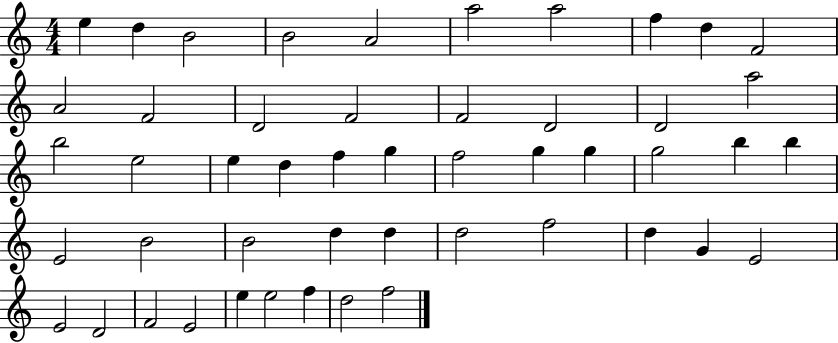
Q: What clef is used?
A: treble